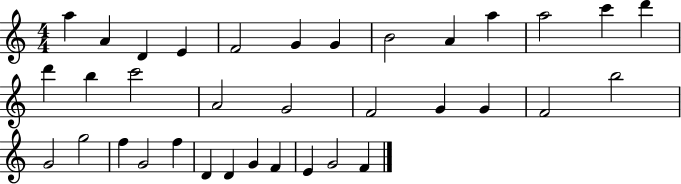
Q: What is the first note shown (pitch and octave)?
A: A5